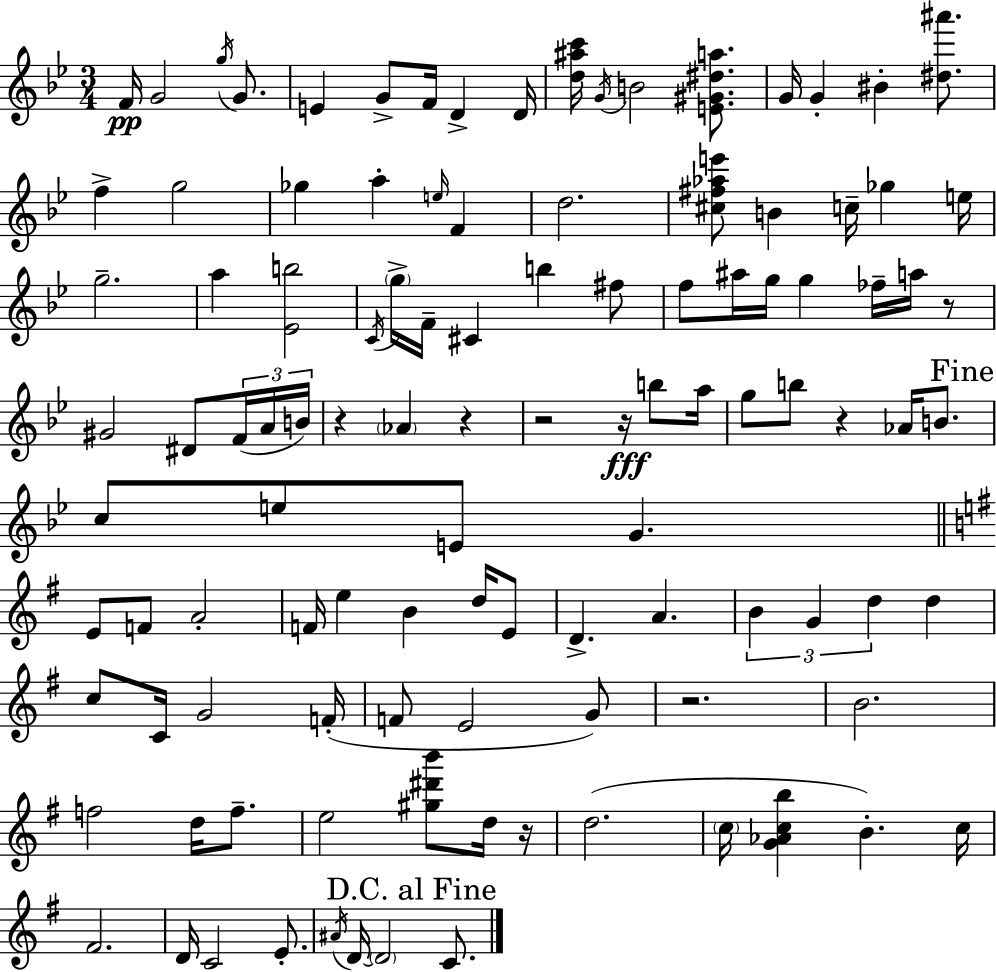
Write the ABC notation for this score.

X:1
T:
M:3/4
L:1/8
K:Gm
!pp!F/2 G4 {/g/2} G3/2 | =E2 !accent!G F/2 !accent!D2 D/2 | [d^ac']/2 {/G/2} =B4 [=E^G^d=a]3/2 | G/2 .G2 .^B2 [^d^a']3/2 |
!accent!f2 g4 | _g2 .a2 {=e/2} F2 | d6 | [^c^f_a=e'] =B2 !tenuto!=c/2 _g2 =e/2 |
!tenuto!g6 | a2 [E=b]4 | {/C/2} !accent!g/2 !tenuto!F/2 ^C2 =b2 ^f | f ^a/2 g/2 g2 !tenuto!_f/2 =a/2 z |
^G4 ^D (3(F/2 A/2 =B/2) | z2 _A2 z2 | z4 !fff!z/2 =b a/2 | g =b z2 _A/2 =B3/2 "^Fine"|
c =e =E G3 ||
K:G
E =F .A4 | =F/2 e2 B2 d/2 E | !accent!D3 A3 | (3B2 G2 d2 d2 |
c C/2 G4 (.=F/2 | =F E4 G) | z6 | B6 |
=f4 d/2 !tenuto!=f3/2 | e4 [^g^d'b'] =d/2 z/2 | (d6 | c/2 [G_Acb]2 .B3) c/2 |
F6 | D/2 C4 .E3/2 | {/^A/2} D/2- D4 C3/2 "^D.C. al Fine"|]